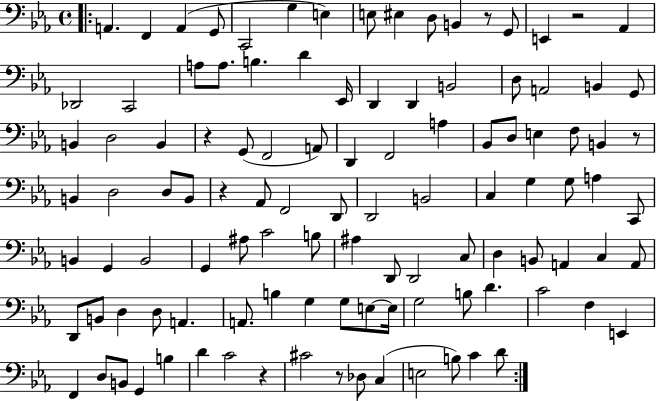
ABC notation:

X:1
T:
M:C
L:1/8
K:Eb clef=bass
|: =A,,3 F,,2 (=A,,2 G,, | C,,4 G,2 =E,2) | =E, ^E,2 D, =B,,2 z G,, | =E,,2 z4 A,,2 |
_D,,4 C,,4 | =A, =A,3/2 =B,3 D2 E,,/2 | D,,2 D,,2 =B,,4 | D, =A,,4 =B,,2 G,, |
=B,,2 D,4 =B,,2 | z2 (G,, F,,4 =A,,) | D,,2 F,,4 =A,2 | B,, D, =E,2 F, =B,,2 z |
=B,,2 D,4 D, =B,, | z2 A,, F,,4 D,, | D,,4 =B,,4 | C,2 G,2 G, =A,2 C,, |
=B,,2 G,,2 =B,,4 | G,,2 ^A, C4 =B, | ^A,2 D,, D,,4 C, | D,2 =B,, =A,,2 C,2 =A,, |
D,, =B,, D,2 D, =A,,3 | =A,,3/2 =B,2 G,2 G, =E,- =E,/2 | G,4 =B, D3 | C4 F,2 =E,,2 |
F,,2 D, =B,, G,,2 =B,2 | D2 C4 z2 | ^C4 z _D, (=C,2 | =E,4 =B,) C2 D :|